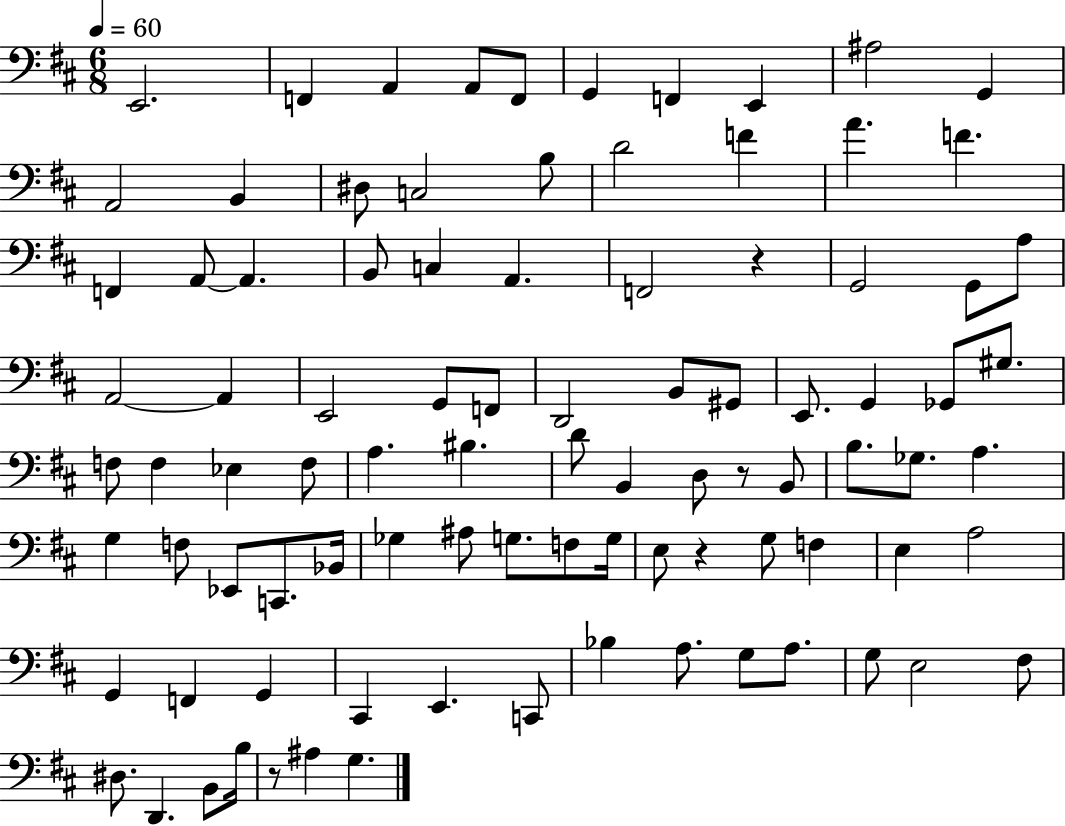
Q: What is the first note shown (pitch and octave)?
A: E2